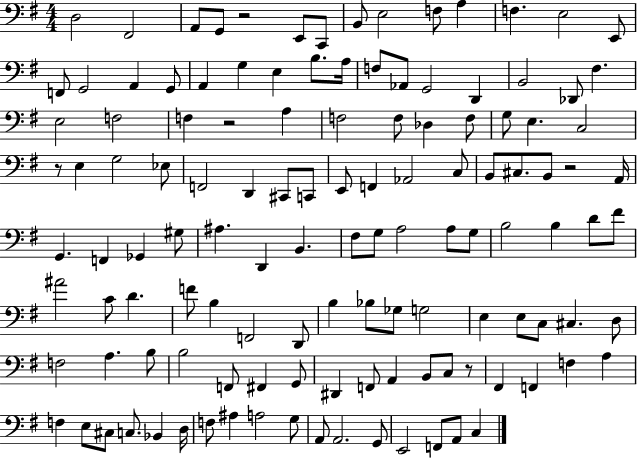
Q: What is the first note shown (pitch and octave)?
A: D3